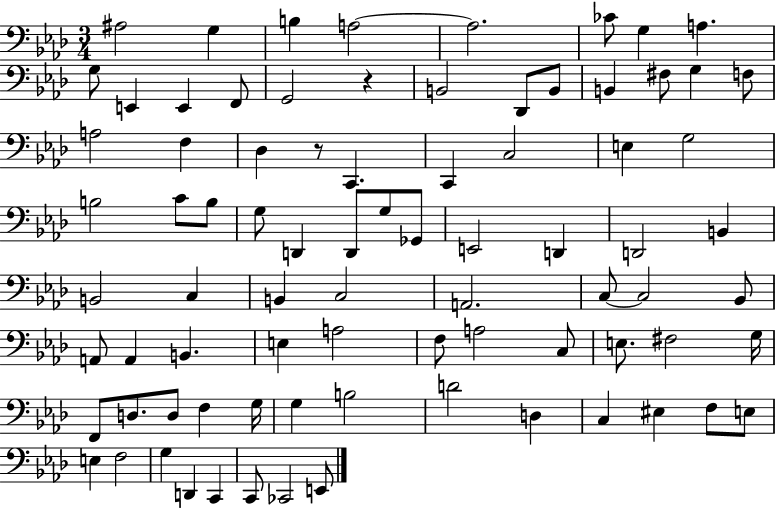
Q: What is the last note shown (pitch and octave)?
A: E2